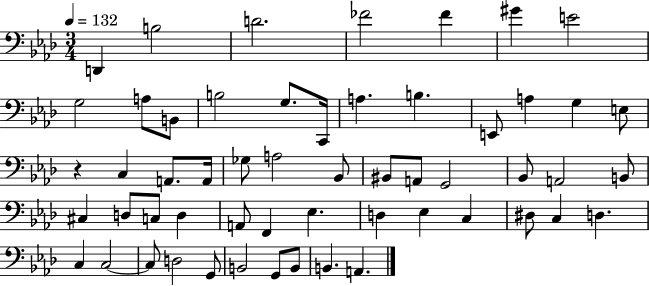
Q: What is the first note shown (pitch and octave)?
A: D2